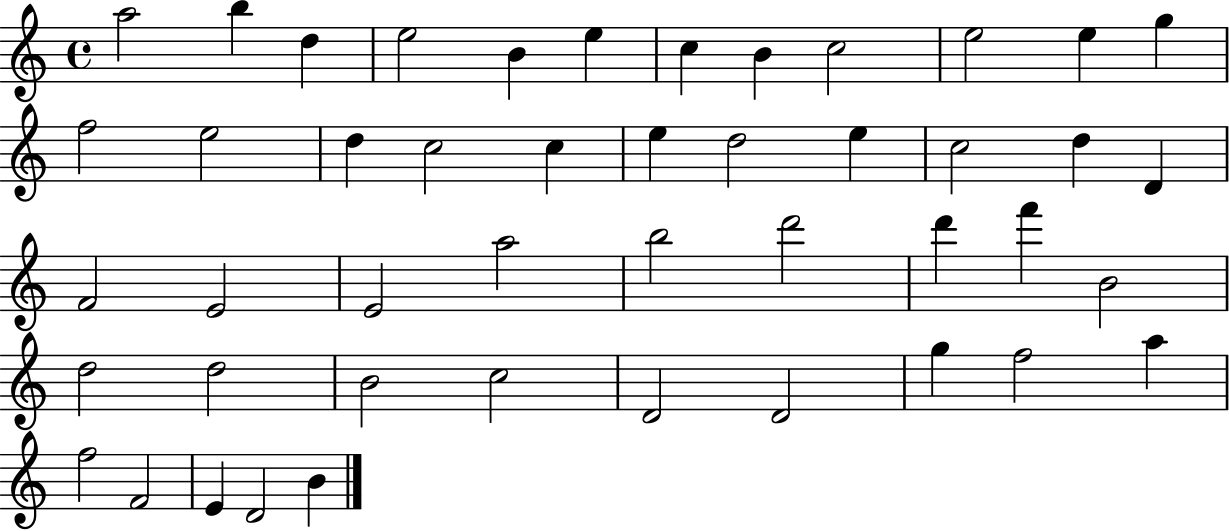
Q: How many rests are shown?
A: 0